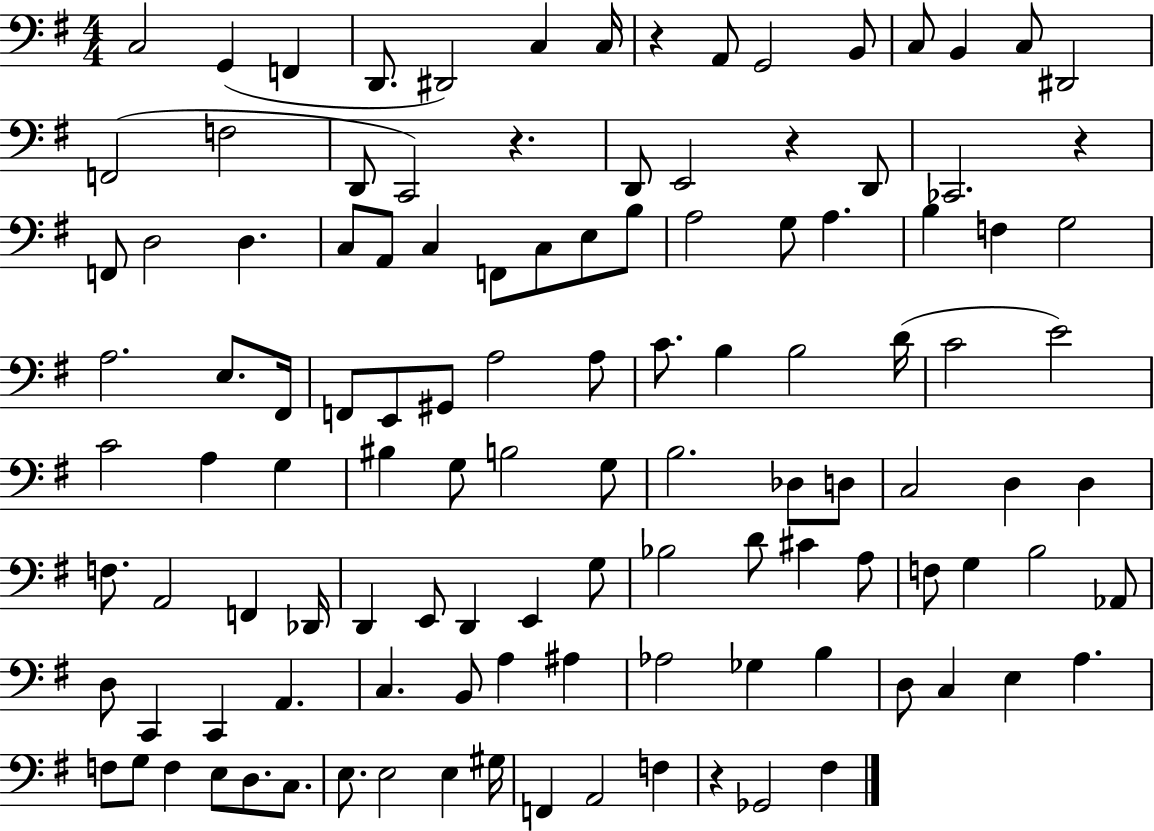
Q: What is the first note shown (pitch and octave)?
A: C3